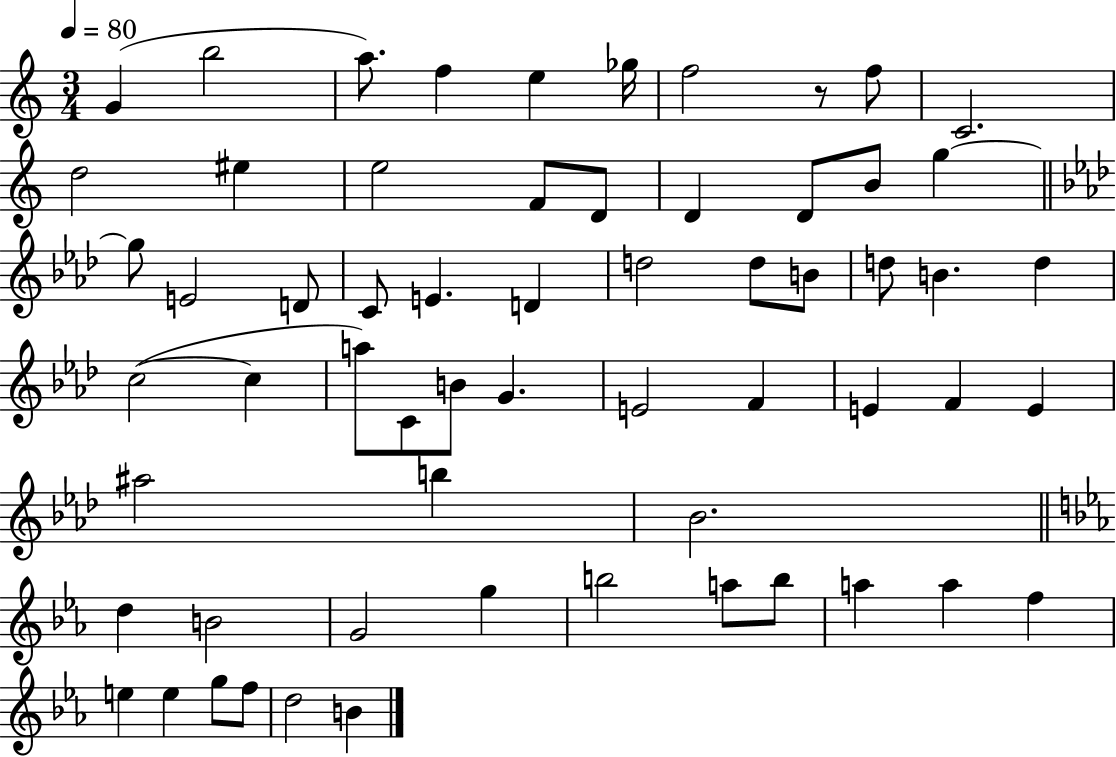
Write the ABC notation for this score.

X:1
T:
M:3/4
L:1/8
Q:1/4=80
K:C
(G2 b4 | a3/2) f2 e2 _g/2 | f4 z f | C6 |
d4 ^e2 | e4 F D | D2 D B g2- ||
K:Ab
g =E4 =D | C =E3 =D2 | =d4 =d =B | =d =B3 =d2 |
(c4- c2 | =a) C =B G3 | =E4 F2 | =E2 F2 =E2 |
^a4 =b2 | B6 ||
K:Eb
d2 =B4 | G4 g2 | =b4 =a =b | =a2 =a2 f2 |
=e2 =e2 g f | d4 =B2 |]